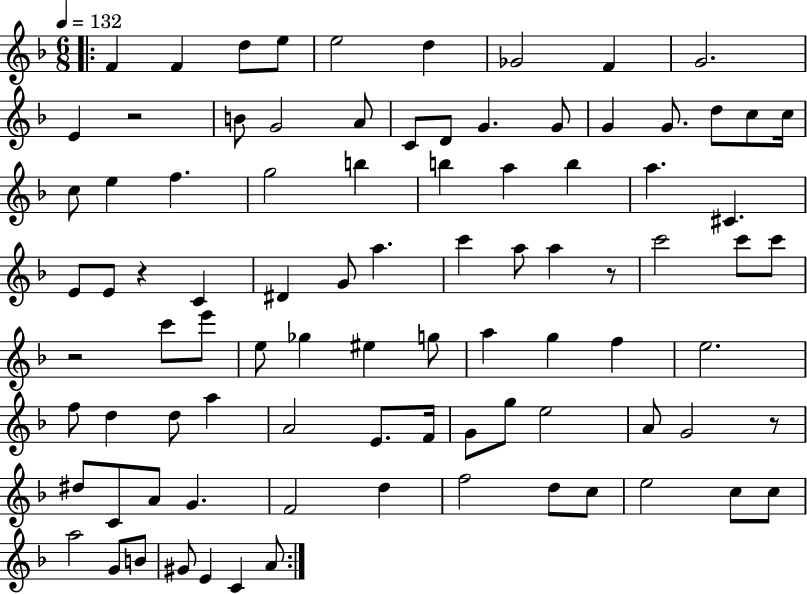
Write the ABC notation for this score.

X:1
T:
M:6/8
L:1/8
Q:1/4=132
K:F
|: F2 F2 d e | e4 d2 | _G4 F2 | G6 |
E2 z4 | =B G4 A | C D G3 G | G2 G3/2 d c c/2 |
c e2 f3 | g4 =b2 | =b2 a2 =b2 | a3 ^C3 |
E E z2 C2 | ^D2 G a3 | c'2 a a2 z | c'4 c' c' |
z4 c' e' | e _g2 ^e2 =g | a2 g2 f2 | e6 |
f d2 d a2 | A4 E3/2 F/2 | G g e4 | A G4 z |
^d C A G3 | F4 d2 | f4 d c | e4 c c |
a4 G =B | ^G E2 C2 A :|